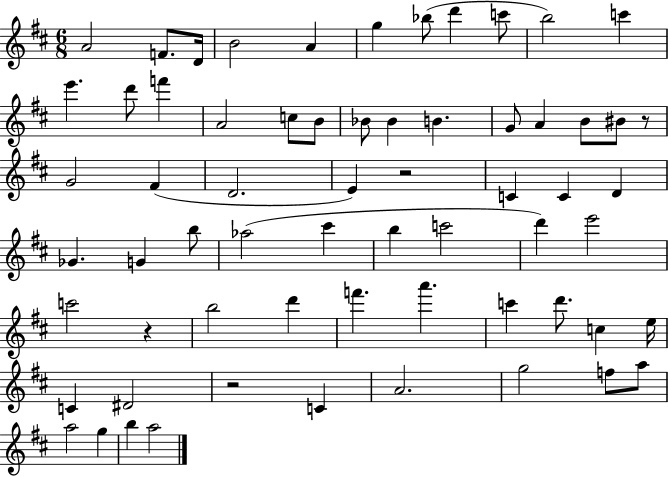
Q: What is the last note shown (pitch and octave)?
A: A5